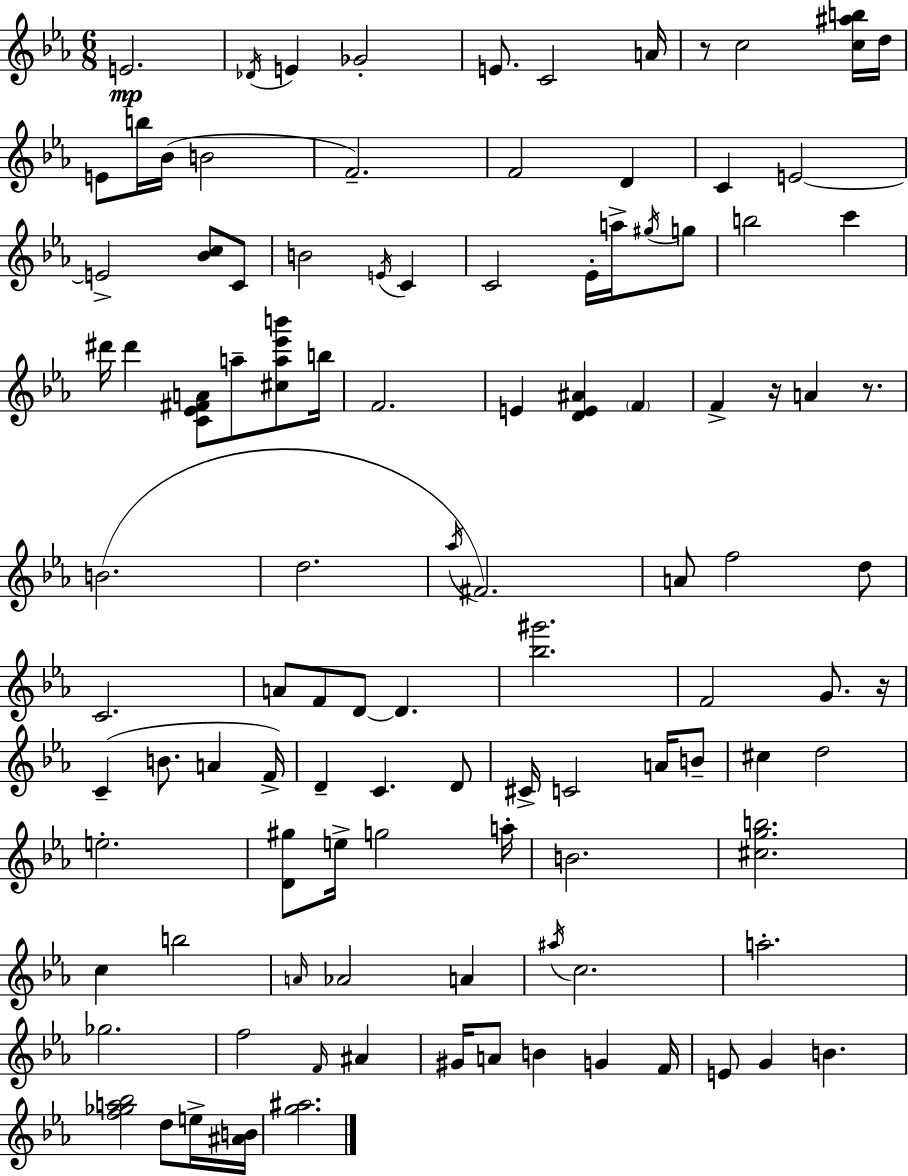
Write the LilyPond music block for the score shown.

{
  \clef treble
  \numericTimeSignature
  \time 6/8
  \key c \minor
  e'2.\mp | \acciaccatura { des'16 } e'4 ges'2-. | e'8. c'2 a'16 | r8 c''2 <c'' ais'' b''>16 d''16 | \break e'8 b''16 bes'16( b'2 | f'2.--) | f'2 d'4 | c'4 e'2~ | \break e'2-> <bes' c''>8 c'8 | b'2 \acciaccatura { e'16 } c'4 | c'2 ees'16-. a''16-> \acciaccatura { gis''16 } g''8 | b''2 c'''4 | \break dis'''16 dis'''4 <c' ees' fis' a'>8 a''8-- <cis'' a'' ees''' b'''>8 b''16 | f'2. | e'4 <d' e' ais'>4 \parenthesize f'4 | f'4-> r16 a'4 r8. | \break b'2.( | d''2. | \acciaccatura { aes''16 } fis'2.) | a'8 f''2 d''8 | \break c'2. | a'8 f'8 d'8~ d'4. | <bes'' gis'''>2. | f'2 g'8. r16 | \break c'4--( b'8. a'4 f'16->) | d'4-- c'4. d'8 | cis'16-> c'2 a'16 b'8-- | cis''4 d''2 | \break e''2.-. | <d' gis''>8 e''16-> g''2 a''16-. | b'2. | <cis'' g'' b''>2. | \break c''4 b''2 | \grace { a'16 } aes'2 a'4 | \acciaccatura { ais''16 } c''2. | a''2.-. | \break ges''2. | f''2 \grace { f'16 } ais'4 | gis'16 a'8 b'4 g'4 f'16 | e'8 g'4 b'4. | \break <f'' ges'' a'' bes''>2 d''8 e''16-> <ais' b'>16 | <g'' ais''>2. | \bar "|."
}